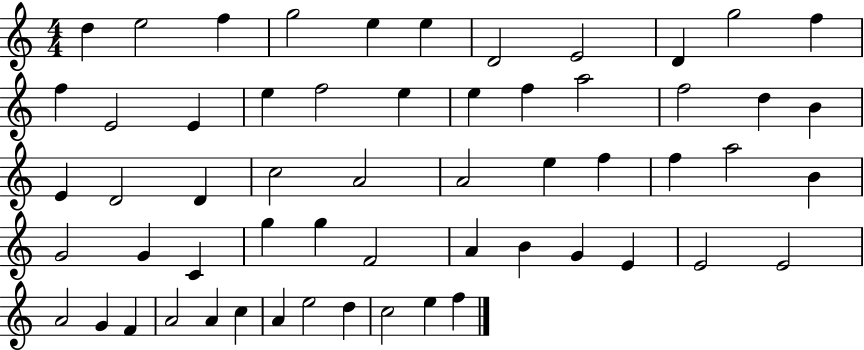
X:1
T:
M:4/4
L:1/8
K:C
d2 e4 f2 | g4 e2 e2 | D4 E4 | D2 g4 f2 |
f2 E4 E2 | e2 f4 e2 | e2 f2 a4 | f4 d2 B2 |
E2 D4 D2 | c4 A4 | A4 e2 f2 | f2 a4 B2 |
G4 G2 C2 | g2 g2 F4 | A2 B2 G2 E2 | E4 E4 |
A4 G2 F2 | A4 A2 c2 | A2 e4 d2 | c4 e2 f2 |]